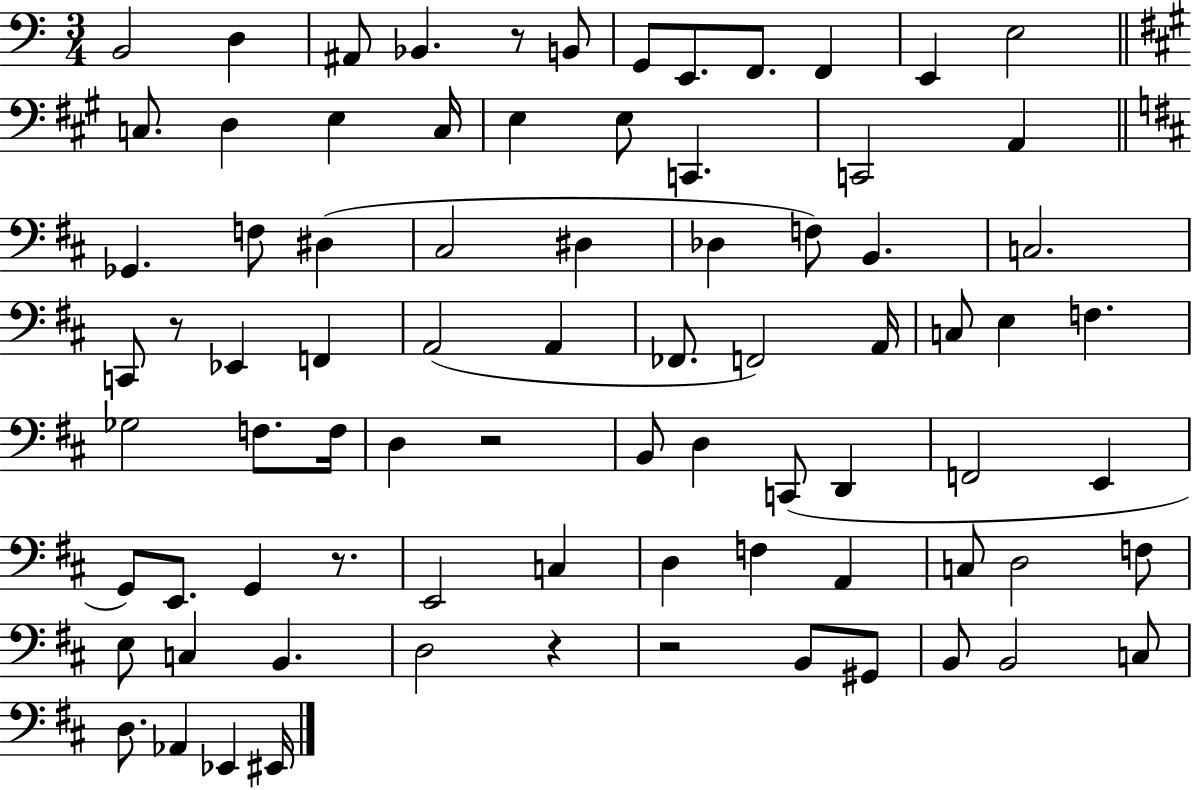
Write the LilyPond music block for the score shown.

{
  \clef bass
  \numericTimeSignature
  \time 3/4
  \key c \major
  b,2 d4 | ais,8 bes,4. r8 b,8 | g,8 e,8. f,8. f,4 | e,4 e2 | \break \bar "||" \break \key a \major c8. d4 e4 c16 | e4 e8 c,4. | c,2 a,4 | \bar "||" \break \key b \minor ges,4. f8 dis4( | cis2 dis4 | des4 f8) b,4. | c2. | \break c,8 r8 ees,4 f,4 | a,2( a,4 | fes,8. f,2) a,16 | c8 e4 f4. | \break ges2 f8. f16 | d4 r2 | b,8 d4 c,8( d,4 | f,2 e,4 | \break g,8) e,8. g,4 r8. | e,2 c4 | d4 f4 a,4 | c8 d2 f8 | \break e8 c4 b,4. | d2 r4 | r2 b,8 gis,8 | b,8 b,2 c8 | \break d8. aes,4 ees,4 eis,16 | \bar "|."
}